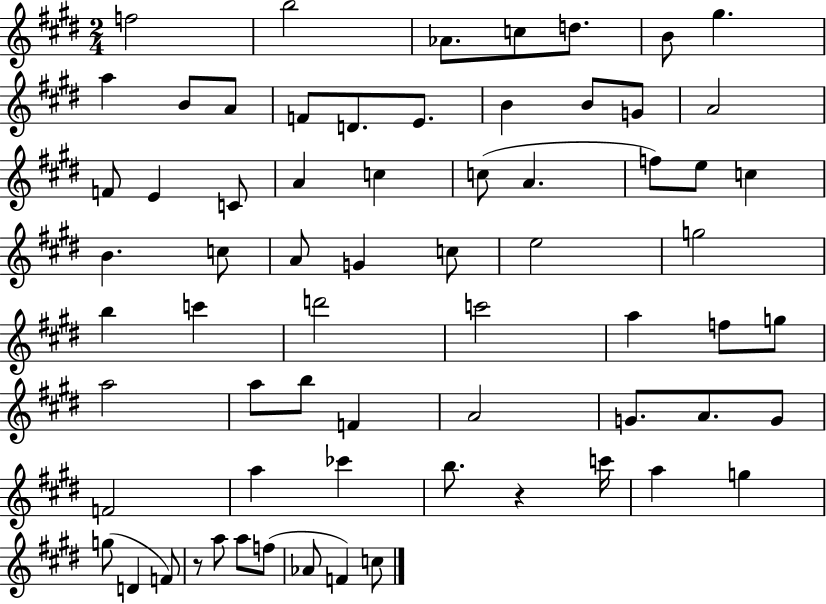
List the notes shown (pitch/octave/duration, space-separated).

F5/h B5/h Ab4/e. C5/e D5/e. B4/e G#5/q. A5/q B4/e A4/e F4/e D4/e. E4/e. B4/q B4/e G4/e A4/h F4/e E4/q C4/e A4/q C5/q C5/e A4/q. F5/e E5/e C5/q B4/q. C5/e A4/e G4/q C5/e E5/h G5/h B5/q C6/q D6/h C6/h A5/q F5/e G5/e A5/h A5/e B5/e F4/q A4/h G4/e. A4/e. G4/e F4/h A5/q Cb6/q B5/e. R/q C6/s A5/q G5/q G5/e D4/q F4/e R/e A5/e A5/e F5/e Ab4/e F4/q C5/e